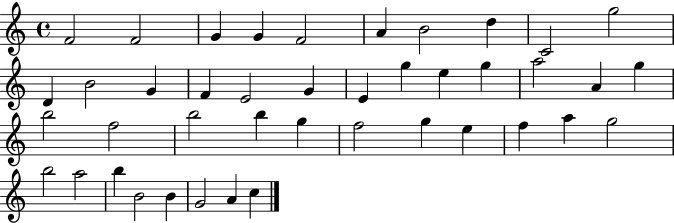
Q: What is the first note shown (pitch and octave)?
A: F4